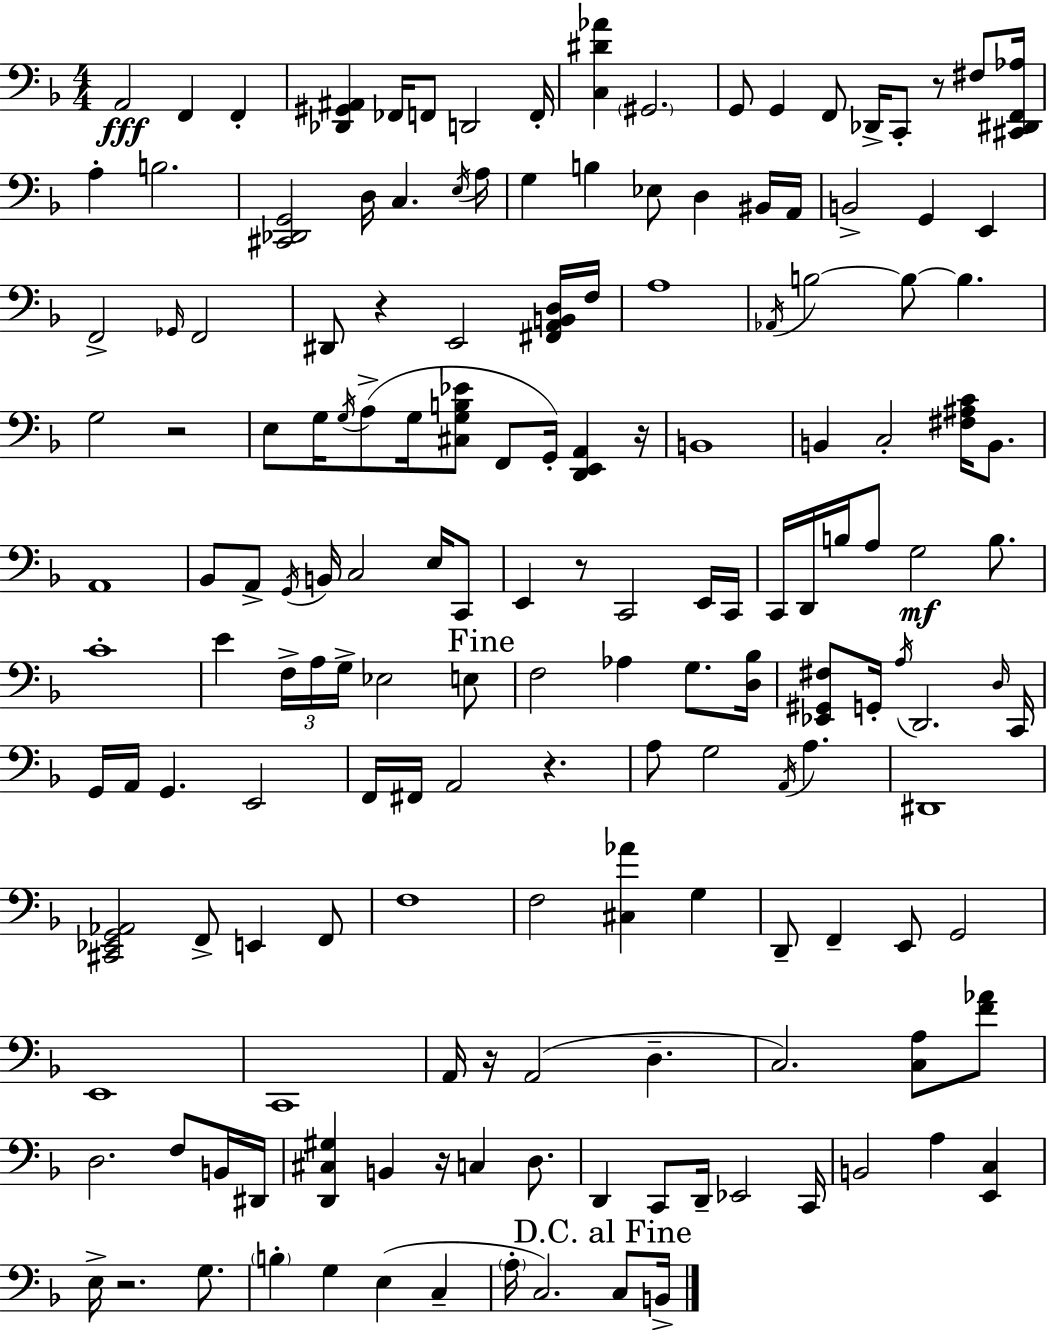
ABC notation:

X:1
T:
M:4/4
L:1/8
K:Dm clef=bass
!fff!A,,4 F,,2 .F,,2 | [_D,,^G,,^A,,]2 _F,,/2 =F,, =D,,4 .=F,,/2 | [C,^D_A]2 ^G,,6 | G,, G,,2 F,, !accent!_D,,/2 .C,, z ^F, [^C,,^D,,=F,,_A,]/2 |
.A,2 =B,6 | [^C,,_D,,G,,]4 =D,/2 =C,3 {/E,/2} A,/2 | G,2 =B,2 _E, D,2 ^B,,/2 A,,/2 | !accent!=B,,4 G,,2 E,,2 |
!accent!F,,4 {_G,,/2} F,,4 | ^D,, z2 E,,4 [^F,,A,,=B,,=D,]/2 =F,/2 | A,8 | {/_A,,/2} =B,4- =B,- =B,3 |
G,4 z4 | E, G,/2 {/G,/2} (!accent!A, G,/2 [^C,G,=B,_E] F,, .G,,/2) [D,,=E,,A,,]2 z/2 | =B,,8 | =B,,2 .C,4 [^F,^A,C]/2 =B,,3/2 |
A,,8 | B,, !accent!A,, {/G,,/2} =B,,/2 C,4 E,/2 C,, | E,,2 z C,,4 E,,/2 C,,/2 | C,,/2 D,,/2 =B,/2 A, !mf!G,4 =B,3/2 |
.C8 | E2 (3!accent!F,/2 A,/2 !accent!G,/2 _E,4 =E, "^Fine"| F,4 _A,2 G,3/2 [D,B,]/2 | [_E,,^G,,^F,] .=G,,/2 {/A,/2} D,,6 {D,/2} C,,/2 |
G,,/2 A,,/2 G,,3 E,,4 | F,,/2 ^F,,/2 A,,4 z3 | A, G,4 {/A,,/2} A,3 | ^D,,8 |
[^C,,_E,,G,,_A,,]4 !accent!F,, =E,,2 F,, | F,8 | F,4 [^C,_A]2 G,2 | !tenuto!D,, !tenuto!F,,2 E,, G,,4 |
E,,8 | C,,8 | A,,/2 z/2 (A,,4 !tenuto!D,3 | C,6) [C,A,] [F_A] |
D,6 F, =B,,/2 ^D,,/2 | [D,,^C,^G,]2 =B,,2 z/2 =C,2 D,3/2 | D,,2 C,, !tenuto!D,,/2 _E,,4 C,,/2 | =B,,4 A,2 [E,,C,]2 |
!accent!E,/2 z6 G,3/2 | .=B,2 G,2 (E,2 !tenuto!C,2 | .A,/2 C,6) C, !accent!=B,,/2 "^D.C. al Fine"|]